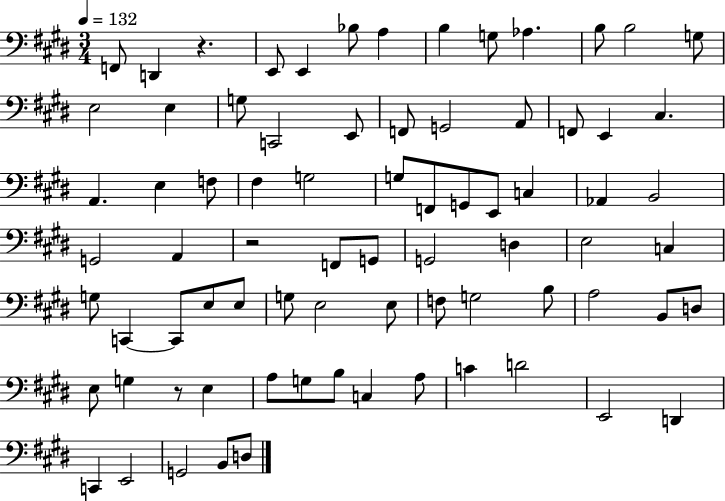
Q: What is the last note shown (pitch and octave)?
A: D3